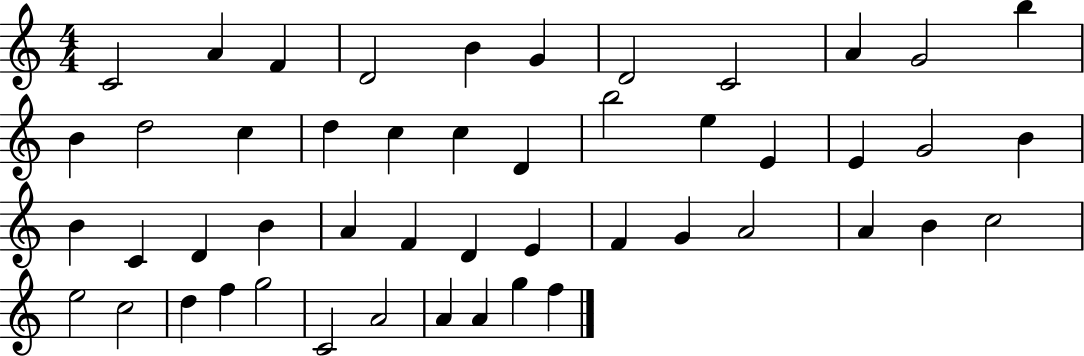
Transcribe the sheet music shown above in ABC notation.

X:1
T:
M:4/4
L:1/8
K:C
C4 A2 F2 | D4 B2 G2 | D4 C4 | A2 G4 b2 |
B2 d4 c2 | d2 c2 c2 D2 | b4 e2 E2 | E2 G4 B2 |
B2 C2 D2 B2 | A2 F2 D2 E2 | F2 G2 A4 | A2 B2 c4 |
e4 c4 | d2 f2 g4 | C4 A4 | A2 A2 g2 f2 |]